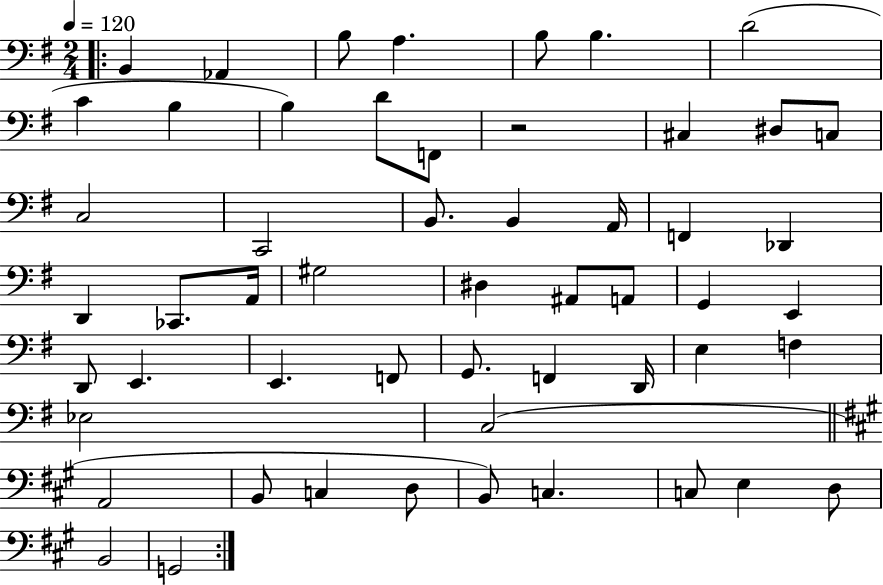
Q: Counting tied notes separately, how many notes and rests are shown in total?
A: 54